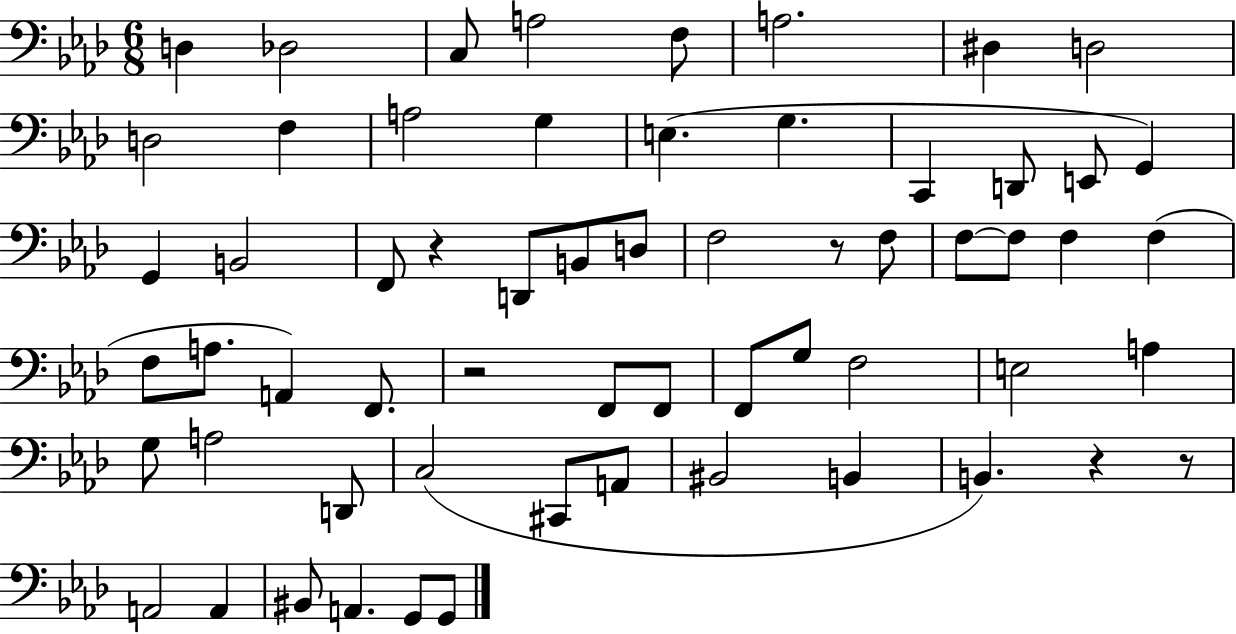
{
  \clef bass
  \numericTimeSignature
  \time 6/8
  \key aes \major
  d4 des2 | c8 a2 f8 | a2. | dis4 d2 | \break d2 f4 | a2 g4 | e4.( g4. | c,4 d,8 e,8 g,4) | \break g,4 b,2 | f,8 r4 d,8 b,8 d8 | f2 r8 f8 | f8~ f8 f4 f4( | \break f8 a8. a,4) f,8. | r2 f,8 f,8 | f,8 g8 f2 | e2 a4 | \break g8 a2 d,8 | c2( cis,8 a,8 | bis,2 b,4 | b,4.) r4 r8 | \break a,2 a,4 | bis,8 a,4. g,8 g,8 | \bar "|."
}